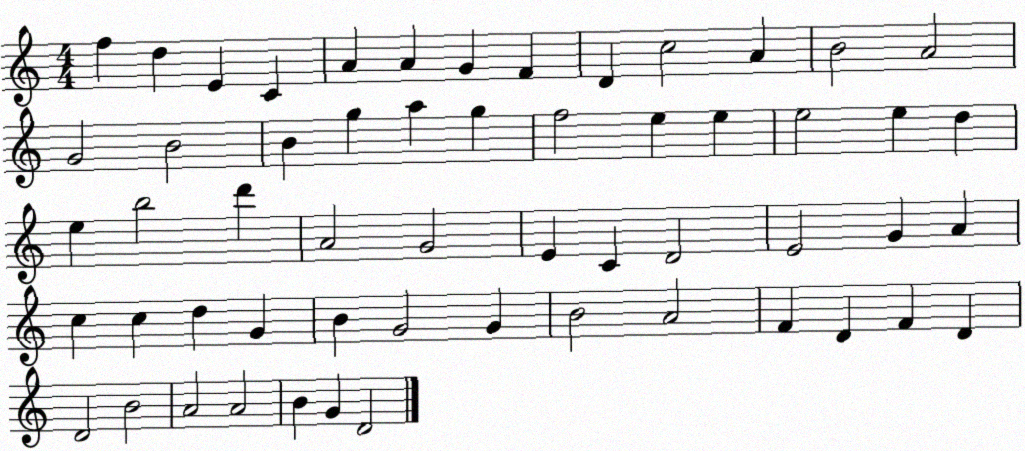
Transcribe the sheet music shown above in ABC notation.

X:1
T:
M:4/4
L:1/8
K:C
f2 d2 E2 C2 | A2 A2 G2 F2 | D2 c4 A2 | B4 A4 |
G4 B4 | B2 g2 a2 g2 | f4 e2 e2 | e4 e2 d2 |
e2 b4 d'2 | A4 G4 | E2 C2 D4 | E4 G2 A2 |
c2 c2 d2 G2 | B2 G4 G2 | B4 A4 | F2 D2 F2 D2 |
D4 B4 | A4 A4 | B2 G2 D4 |]